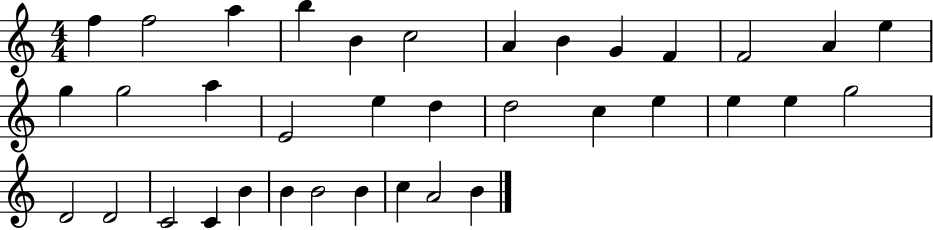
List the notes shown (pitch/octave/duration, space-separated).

F5/q F5/h A5/q B5/q B4/q C5/h A4/q B4/q G4/q F4/q F4/h A4/q E5/q G5/q G5/h A5/q E4/h E5/q D5/q D5/h C5/q E5/q E5/q E5/q G5/h D4/h D4/h C4/h C4/q B4/q B4/q B4/h B4/q C5/q A4/h B4/q